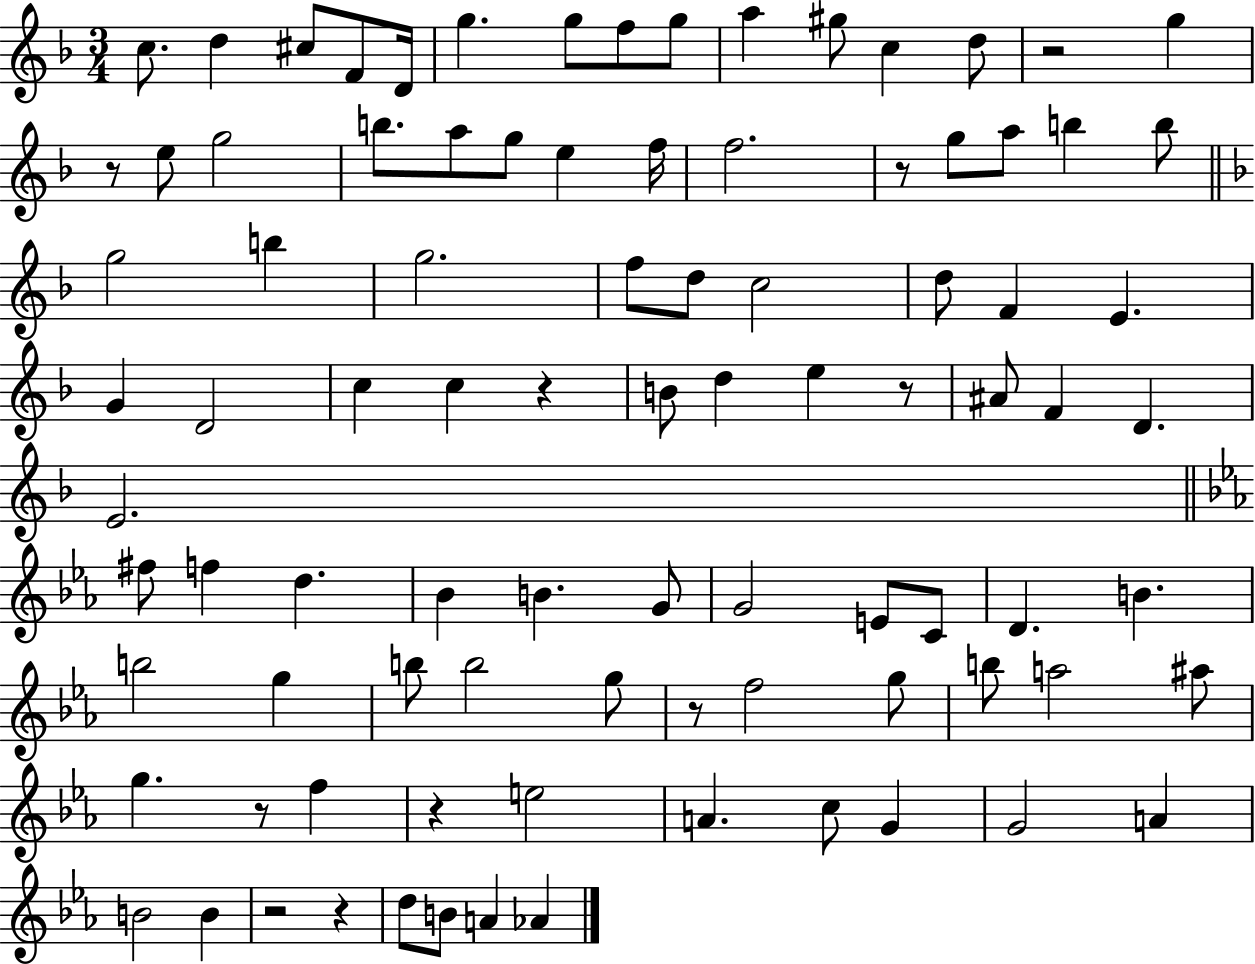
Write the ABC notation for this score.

X:1
T:
M:3/4
L:1/8
K:F
c3/2 d2 ^c F D/2 | g3 g f g | a2 ^g c2 d | z4 g2 |
z e g4 | =b3/2 a g e2 f/2 | f6 | z g a =b2 =b ||
K:F
g4 =b2 | g6 | f d c4 | d F2 E3 |
G2 D4 | c2 c2 z2 | =B d2 e2 z | ^A F2 D3 |
E6 ||
K:Cm
^f =f2 d3 | B2 =B3 G | G4 =E C | D3 =B3 |
=b4 g2 | =b =b4 g | z f4 g | =b =a4 ^a |
g3 z f2 | z2 =e4 | =A3 c G2 | G4 =A2 |
=B4 =B2 | z4 z2 | d =B =A2 _A2 |]